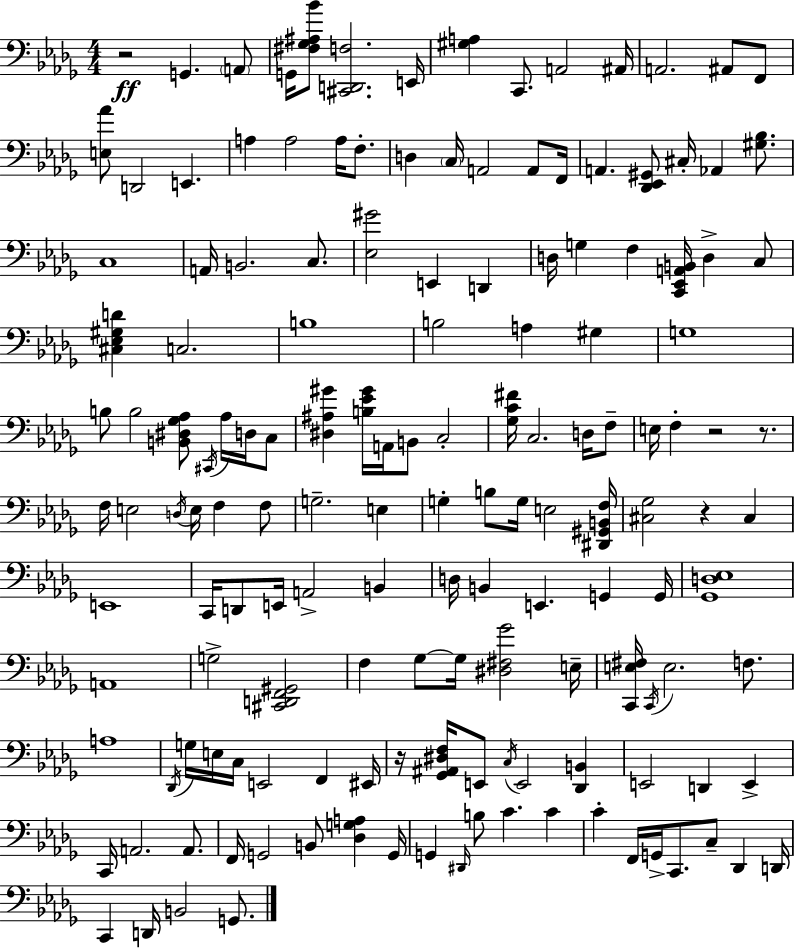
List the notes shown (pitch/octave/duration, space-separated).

R/h G2/q. A2/e G2/s [F#3,Gb3,A#3,Bb4]/e [C#2,D2,F3]/h. E2/s [G#3,A3]/q C2/e. A2/h A#2/s A2/h. A#2/e F2/e [E3,Ab4]/e D2/h E2/q. A3/q A3/h A3/s F3/e. D3/q C3/s A2/h A2/e F2/s A2/q. [Db2,Eb2,G#2]/e C#3/s Ab2/q [G#3,Bb3]/e. C3/w A2/s B2/h. C3/e. [Eb3,G#4]/h E2/q D2/q D3/s G3/q F3/q [C2,Eb2,A2,B2]/s D3/q C3/e [C#3,Eb3,G#3,D4]/q C3/h. B3/w B3/h A3/q G#3/q G3/w B3/e B3/h [B2,D#3,Gb3,Ab3]/e {C#2/s} Ab3/s D3/s C3/e [D#3,A#3,G#4]/q [B3,Eb4,G#4]/s A2/s B2/e C3/h [Gb3,C4,F#4]/s C3/h. D3/s F3/e E3/s F3/q R/h R/e. F3/s E3/h {D3/s} E3/s F3/q F3/e G3/h. E3/q G3/q B3/e G3/s E3/h [D#2,G#2,B2,F3]/s [C#3,Gb3]/h R/q C#3/q E2/w C2/s D2/e E2/s A2/h B2/q D3/s B2/q E2/q. G2/q G2/s [Gb2,D3,Eb3]/w A2/w G3/h [C#2,D2,F2,G#2]/h F3/q Gb3/e Gb3/s [D#3,F#3,Gb4]/h E3/s [C2,E3,F#3]/s {C2/s} E3/h. F3/e. A3/w {Db2/s} G3/s E3/s C3/s E2/h F2/q E#2/s R/s [Gb2,A#2,D#3,F3]/s E2/e {C3/s} E2/h [Db2,B2]/q E2/h D2/q E2/q C2/s A2/h. A2/e. F2/s G2/h B2/e [Db3,G3,A3]/q G2/s G2/q {D#2/s} B3/e C4/q. C4/q C4/q F2/s G2/s C2/e. C3/e Db2/q D2/s C2/q D2/s B2/h G2/e.